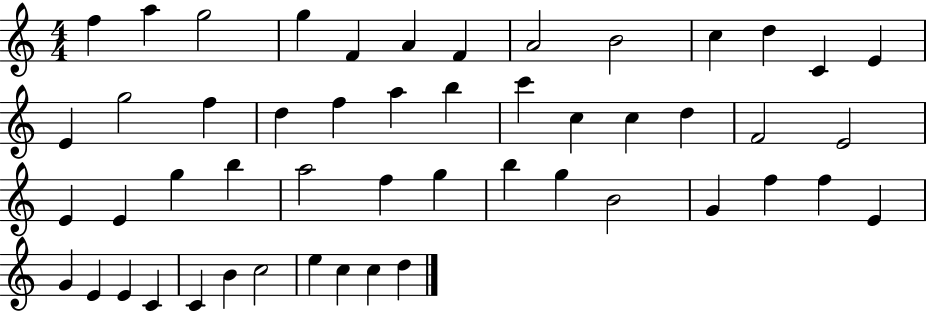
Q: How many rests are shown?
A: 0